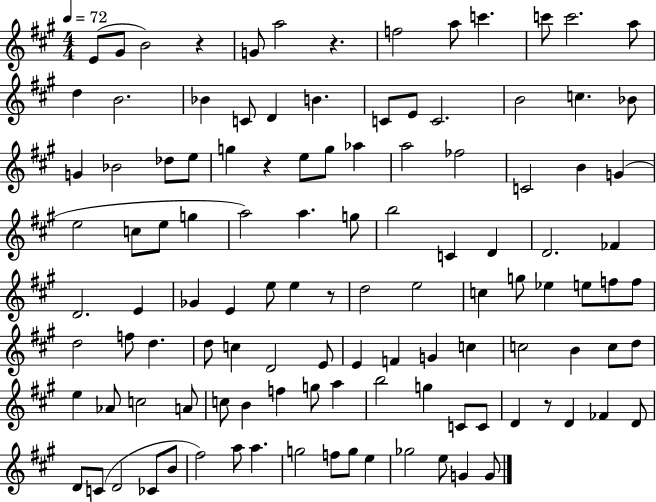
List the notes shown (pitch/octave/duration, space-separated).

E4/e G#4/e B4/h R/q G4/e A5/h R/q. F5/h A5/e C6/q. C6/e C6/h. A5/e D5/q B4/h. Bb4/q C4/e D4/q B4/q. C4/e E4/e C4/h. B4/h C5/q. Bb4/e G4/q Bb4/h Db5/e E5/e G5/q R/q E5/e G5/e Ab5/q A5/h Fb5/h C4/h B4/q G4/q E5/h C5/e E5/e G5/q A5/h A5/q. G5/e B5/h C4/q D4/q D4/h. Fb4/q D4/h. E4/q Gb4/q E4/q E5/e E5/q R/e D5/h E5/h C5/q G5/e Eb5/q E5/e F5/e F5/e D5/h F5/e D5/q. D5/e C5/q D4/h E4/e E4/q F4/q G4/q C5/q C5/h B4/q C5/e D5/e E5/q Ab4/e C5/h A4/e C5/e B4/q F5/q G5/e A5/q B5/h G5/q C4/e C4/e D4/q R/e D4/q Fb4/q D4/e D4/e C4/e D4/h Cb4/e B4/e F#5/h A5/e A5/q. G5/h F5/e G5/e E5/q Gb5/h E5/e G4/q G4/e